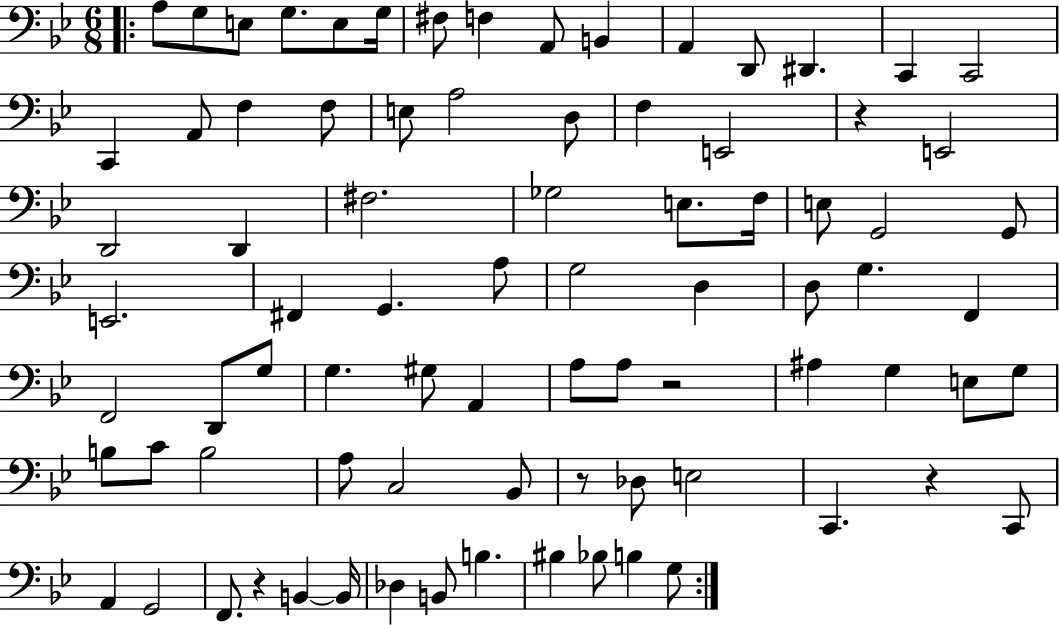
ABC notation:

X:1
T:
M:6/8
L:1/8
K:Bb clef=bass
|: A, G, =E, G,3/2 =E, G,/2 | ^F, =F,2 A,, =B,,2 | A,,2 D,, ^D,,3 | C,,2 C,,4 |
C,,2 A,, F,2 F, | =E, A,4 D, | F,2 =E,,4 | z2 =E,,4 |
D,,4 D,,2 | ^F,6 | _G,4 =E,3/2 F,/2 | =E, G,,4 G,, |
=E,,6 | ^F,,2 G,,3 A, | G,4 D,2 | D, G,3 F,,2 |
F,,4 D,, G, | G,3 ^G, A,,2 | A, A, z4 | ^A,2 G,2 =E, G, |
=B, C =B,4 | A, C,4 B,, | z _D, =E,4 | C,,3 z2 C,, |
A,,2 G,,4 | F,,3/2 z2 =B,,2- =B,,/2 | _D,2 =B,, =B,3 | ^B,2 _B, =B,2 G, :|